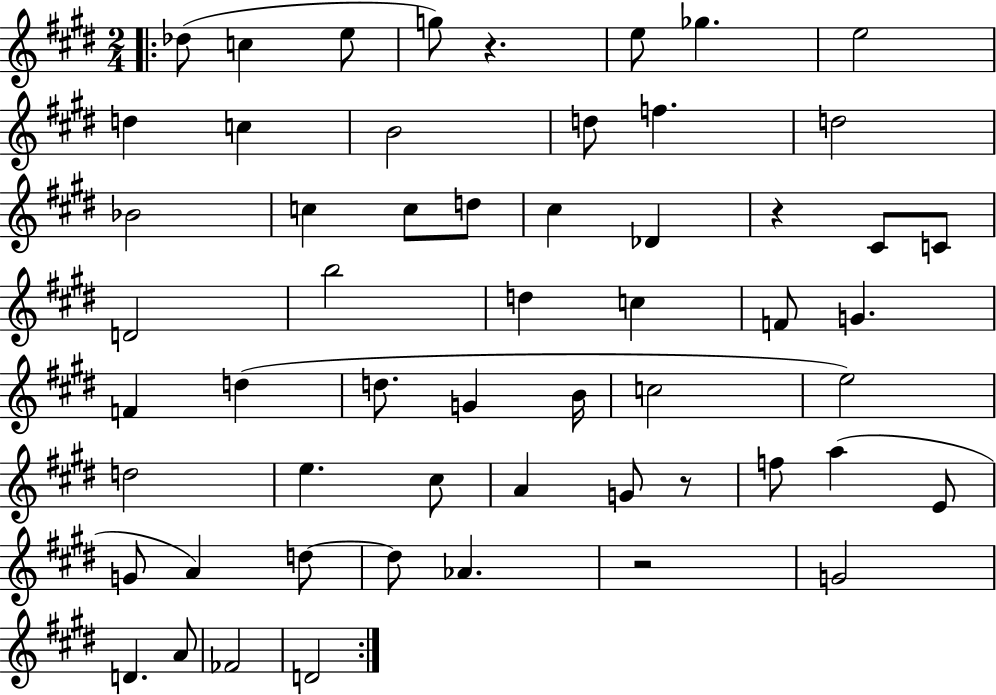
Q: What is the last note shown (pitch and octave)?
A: D4